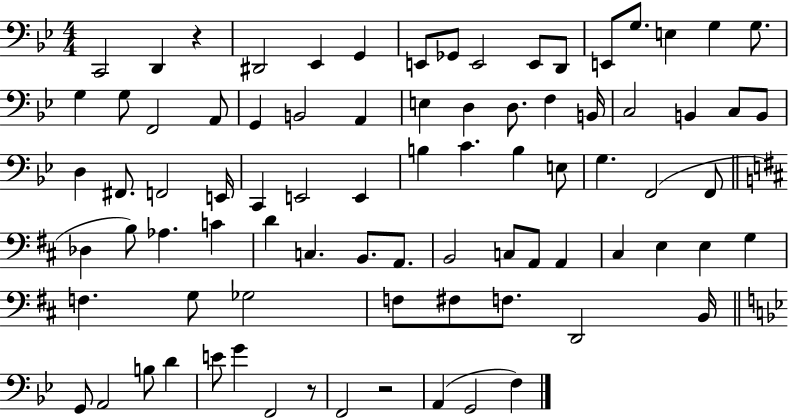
X:1
T:
M:4/4
L:1/8
K:Bb clef=bass
C,,4 D,,2 z2 | ^D,,4 E,,2 G,,2 | =E,, _G,, =E,,4 =E,, D,, | =E,, G,3/2 =E,2 G,2 G,3/2 |
G,2 G, F,,4 A,, | G,,2 =B,,4 A,,2 | =E,2 D,2 D,3/2 F,2 =B,,/2 | C,4 =B,,2 C, =B,, |
D,2 ^F,,3/2 =F,,4 =E,,/2 | C,,2 =E,,4 =E,,2 | =B,2 C3 =B,2 =E, | G,3 (F,,4 F,, ||
K:Bm clef=bass
_D,2 B,) _A,3 =C2 | D2 =C,3 B,,3/2 A,,3/2 | B,,4 =C, A,, A,,2 | C,2 E,2 E,2 G,2 |
=F,3 G, _G,4 | =F, ^F, =F,3/2 D,,4 B,,/2 ||
K:Bb clef=bass
G,, A,,4 =B, D2 | =E G2 F,,4 z | F,,4 z4 | (A,,2 G,,4 F,2) |]